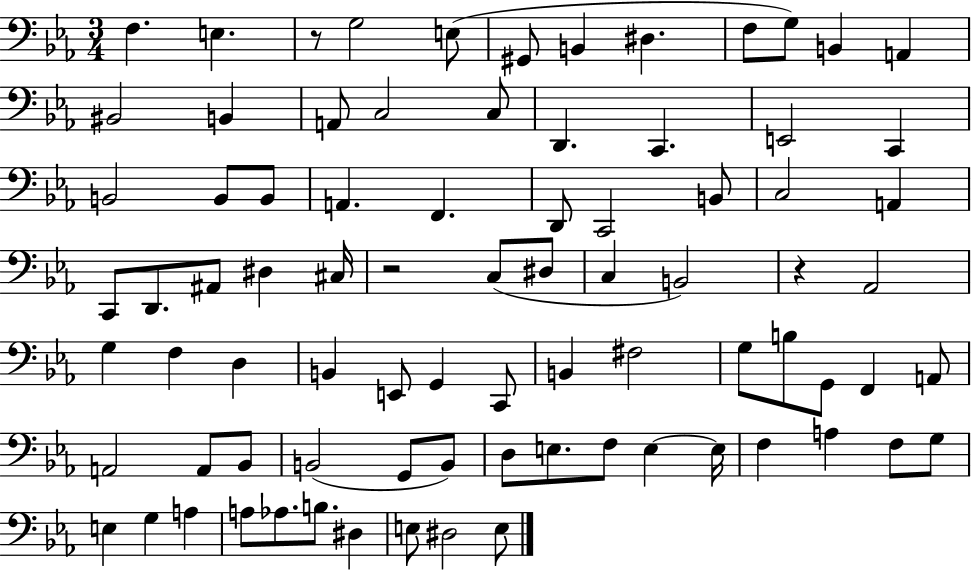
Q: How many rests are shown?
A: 3